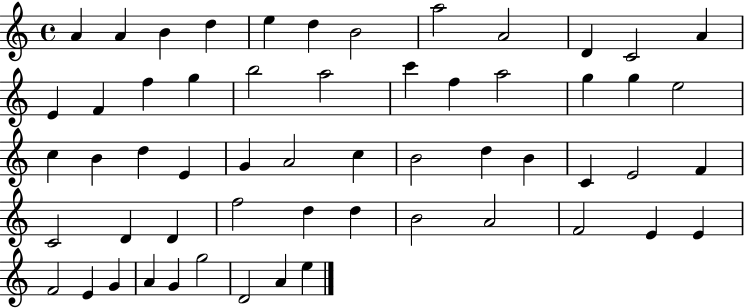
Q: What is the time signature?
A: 4/4